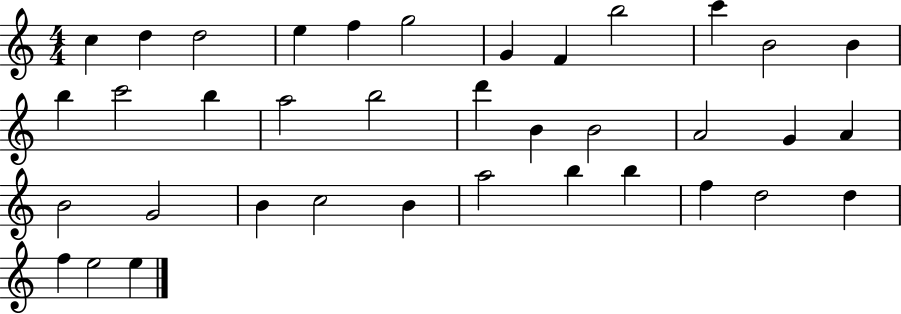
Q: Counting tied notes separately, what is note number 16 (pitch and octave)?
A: A5